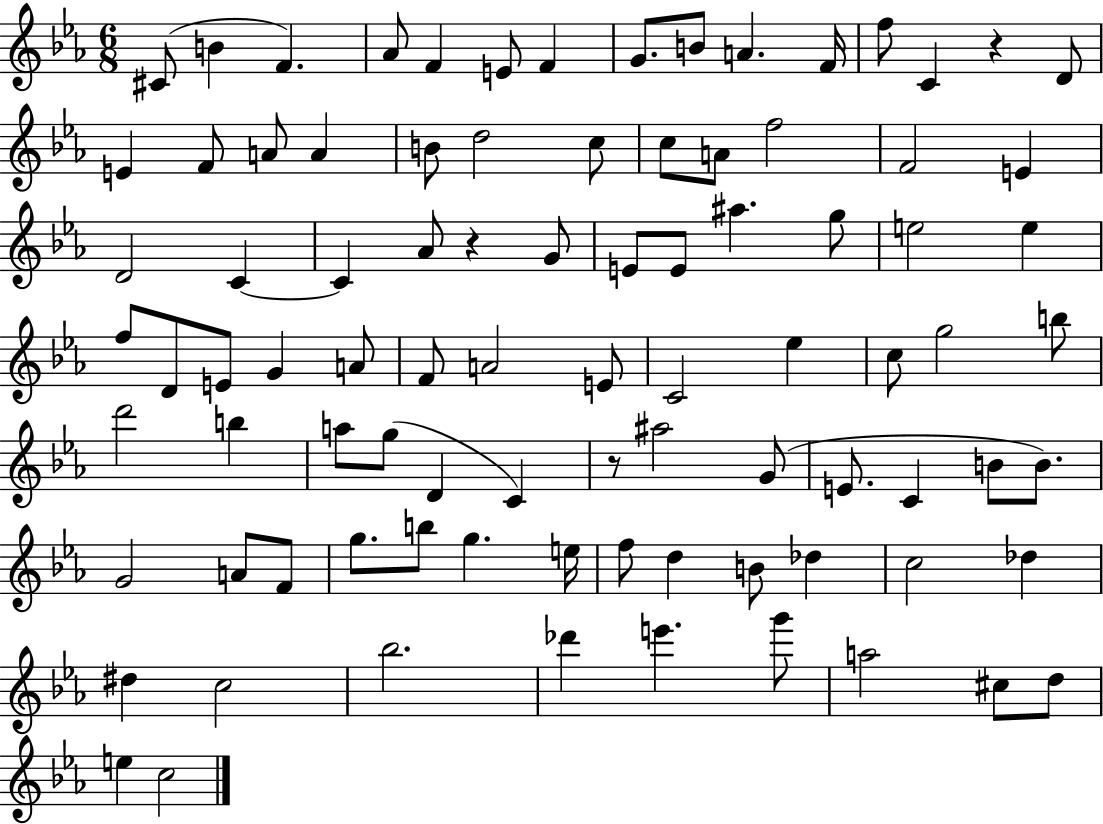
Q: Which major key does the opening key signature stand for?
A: Eb major